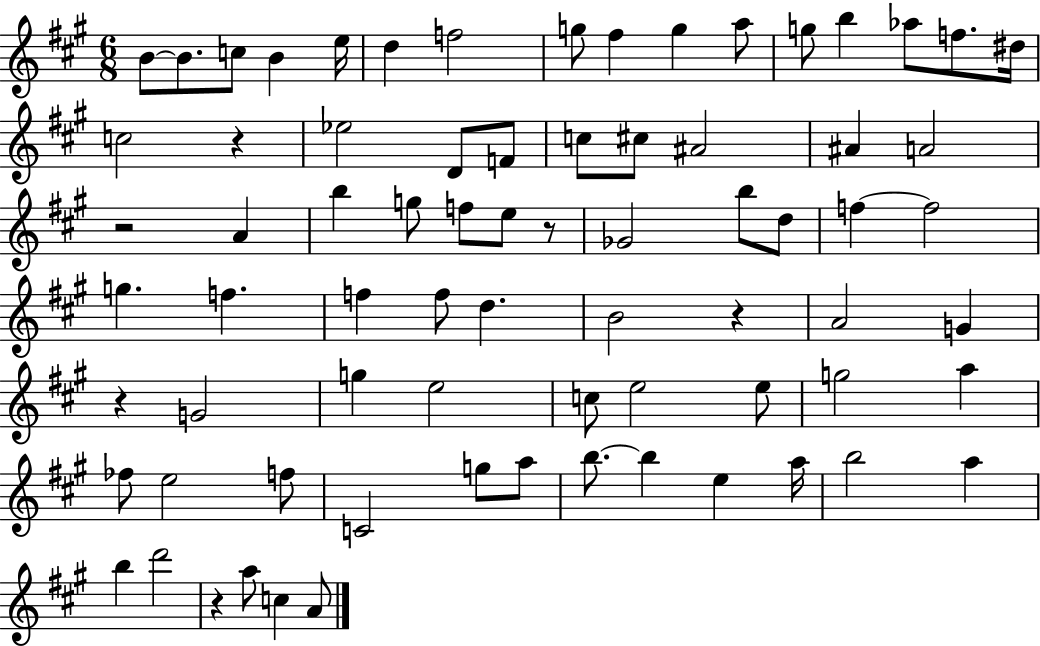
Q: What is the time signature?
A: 6/8